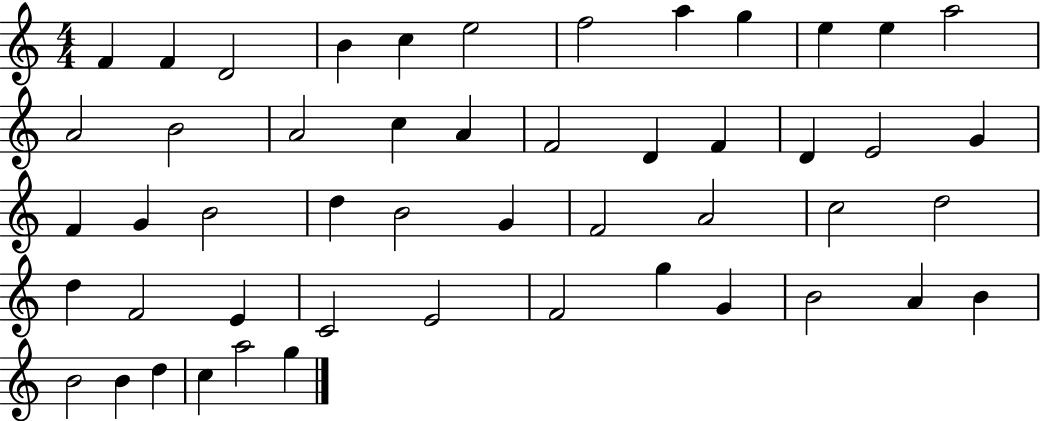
{
  \clef treble
  \numericTimeSignature
  \time 4/4
  \key c \major
  f'4 f'4 d'2 | b'4 c''4 e''2 | f''2 a''4 g''4 | e''4 e''4 a''2 | \break a'2 b'2 | a'2 c''4 a'4 | f'2 d'4 f'4 | d'4 e'2 g'4 | \break f'4 g'4 b'2 | d''4 b'2 g'4 | f'2 a'2 | c''2 d''2 | \break d''4 f'2 e'4 | c'2 e'2 | f'2 g''4 g'4 | b'2 a'4 b'4 | \break b'2 b'4 d''4 | c''4 a''2 g''4 | \bar "|."
}